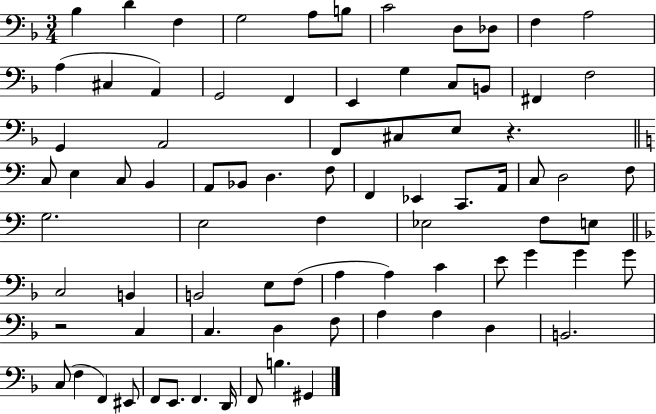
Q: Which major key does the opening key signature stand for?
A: F major